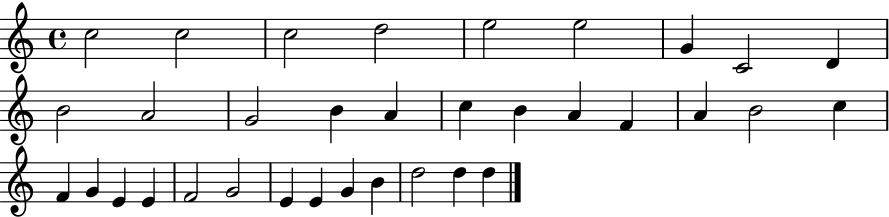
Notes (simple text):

C5/h C5/h C5/h D5/h E5/h E5/h G4/q C4/h D4/q B4/h A4/h G4/h B4/q A4/q C5/q B4/q A4/q F4/q A4/q B4/h C5/q F4/q G4/q E4/q E4/q F4/h G4/h E4/q E4/q G4/q B4/q D5/h D5/q D5/q